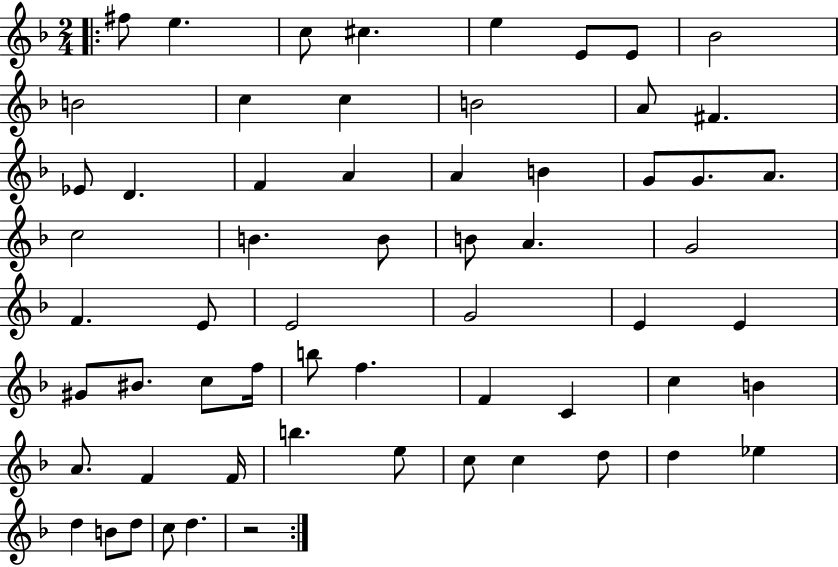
{
  \clef treble
  \numericTimeSignature
  \time 2/4
  \key f \major
  \repeat volta 2 { \bar ".|:" fis''8 e''4. | c''8 cis''4. | e''4 e'8 e'8 | bes'2 | \break b'2 | c''4 c''4 | b'2 | a'8 fis'4. | \break ees'8 d'4. | f'4 a'4 | a'4 b'4 | g'8 g'8. a'8. | \break c''2 | b'4. b'8 | b'8 a'4. | g'2 | \break f'4. e'8 | e'2 | g'2 | e'4 e'4 | \break gis'8 bis'8. c''8 f''16 | b''8 f''4. | f'4 c'4 | c''4 b'4 | \break a'8. f'4 f'16 | b''4. e''8 | c''8 c''4 d''8 | d''4 ees''4 | \break d''4 b'8 d''8 | c''8 d''4. | r2 | }
}